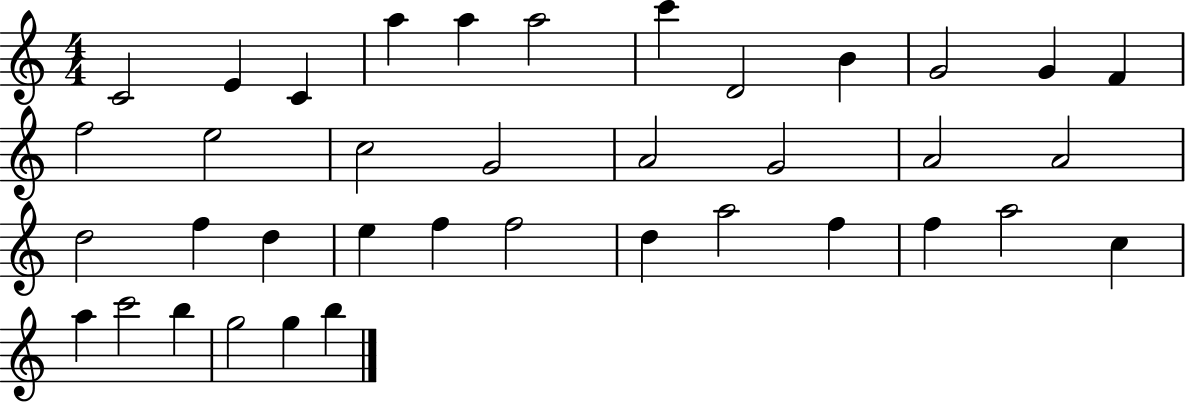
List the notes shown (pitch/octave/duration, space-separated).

C4/h E4/q C4/q A5/q A5/q A5/h C6/q D4/h B4/q G4/h G4/q F4/q F5/h E5/h C5/h G4/h A4/h G4/h A4/h A4/h D5/h F5/q D5/q E5/q F5/q F5/h D5/q A5/h F5/q F5/q A5/h C5/q A5/q C6/h B5/q G5/h G5/q B5/q